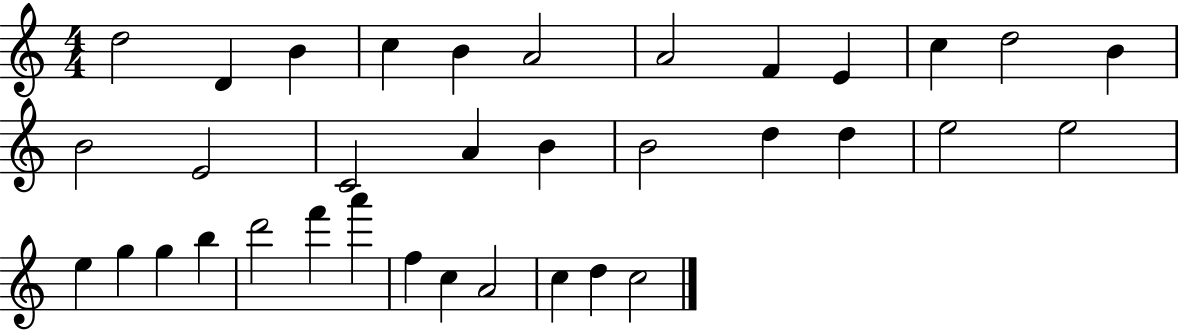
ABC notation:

X:1
T:
M:4/4
L:1/8
K:C
d4 D2 B2 | c2 B2 A4 | A4 F2 E2 | c2 d4 B2 |
B4 E4 | C4 A2 B2 | B4 d2 d2 | e4 e4 |
e2 g2 g2 b2 | d'4 f'2 a'2 | f2 c2 A4 | c2 d2 c4 |]